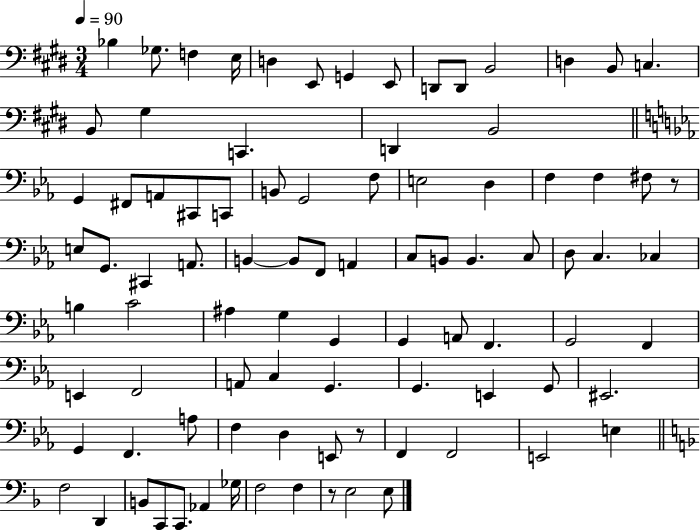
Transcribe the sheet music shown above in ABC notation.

X:1
T:
M:3/4
L:1/8
Q:1/4=90
K:E clef=bass
_B,2 _G,3/2 =F,2 E,/2 | =D,2 E,, =G,,2 E,, | =D,, =D,, B,,4 | =D,2 B,, =C,3 |
B,, G,2 =C,,3 | =D,,2 B,,4 ||
K:Eb clef=bass
G,,2 ^F,, =A,, ^C,, =C,, | =B,, G,,4 F, | =E,4 D,2 | F,2 F,2 ^F, z |
=E, G,,3/2 ^C,,2 =A,,3/2 | =B,,2- =B,, F,, =A,,2 | C, =B,, =B,,3 C, | D, C,3 _C,2 |
=B,2 C4 | ^A,2 G,2 G,,2 | G,,2 =A,, F,,3 | G,,4 F,,2 |
=E,,2 F,,4 | =A,, C,2 G,,3 | G,,3 =E,,2 G,, | ^E,,6 |
G,,2 F,,3 =A, | F,2 D,2 =E,, z | F,,2 F,,4 | =E,,4 =E,2 ||
K:Dm clef=bass
F,4 D,,2 | =B,, C,, C,,3/2 _A,,2 _G,/2 | F,4 F,2 | z E,4 E, |]